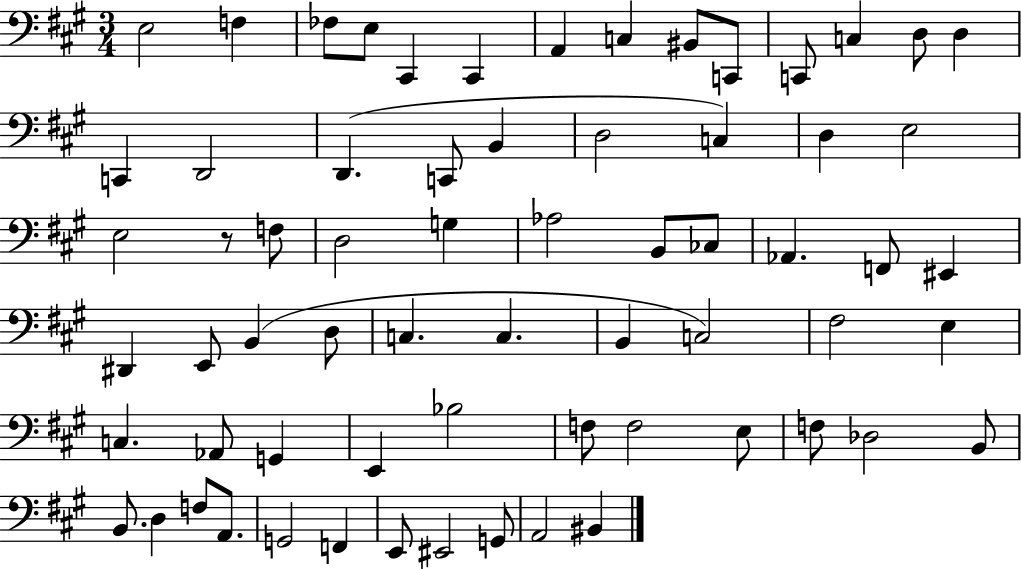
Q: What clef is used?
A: bass